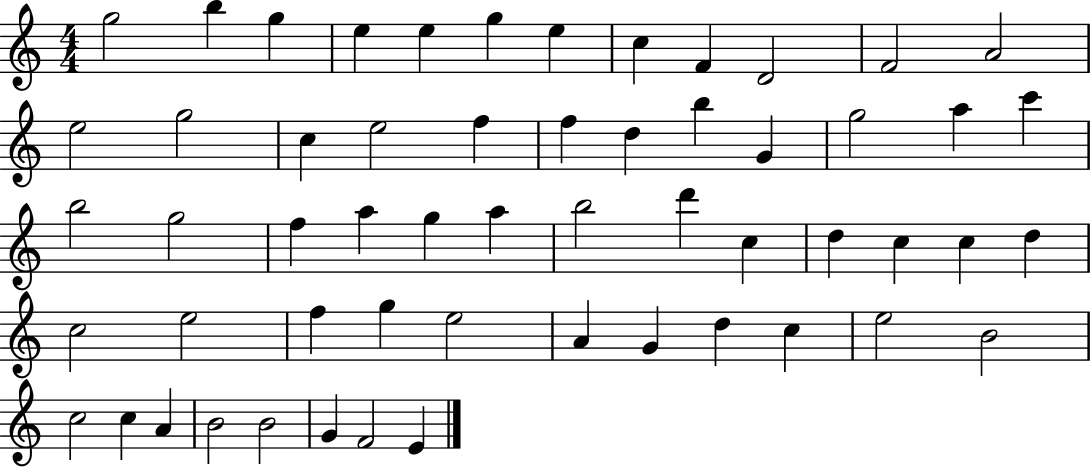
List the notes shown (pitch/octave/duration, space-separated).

G5/h B5/q G5/q E5/q E5/q G5/q E5/q C5/q F4/q D4/h F4/h A4/h E5/h G5/h C5/q E5/h F5/q F5/q D5/q B5/q G4/q G5/h A5/q C6/q B5/h G5/h F5/q A5/q G5/q A5/q B5/h D6/q C5/q D5/q C5/q C5/q D5/q C5/h E5/h F5/q G5/q E5/h A4/q G4/q D5/q C5/q E5/h B4/h C5/h C5/q A4/q B4/h B4/h G4/q F4/h E4/q